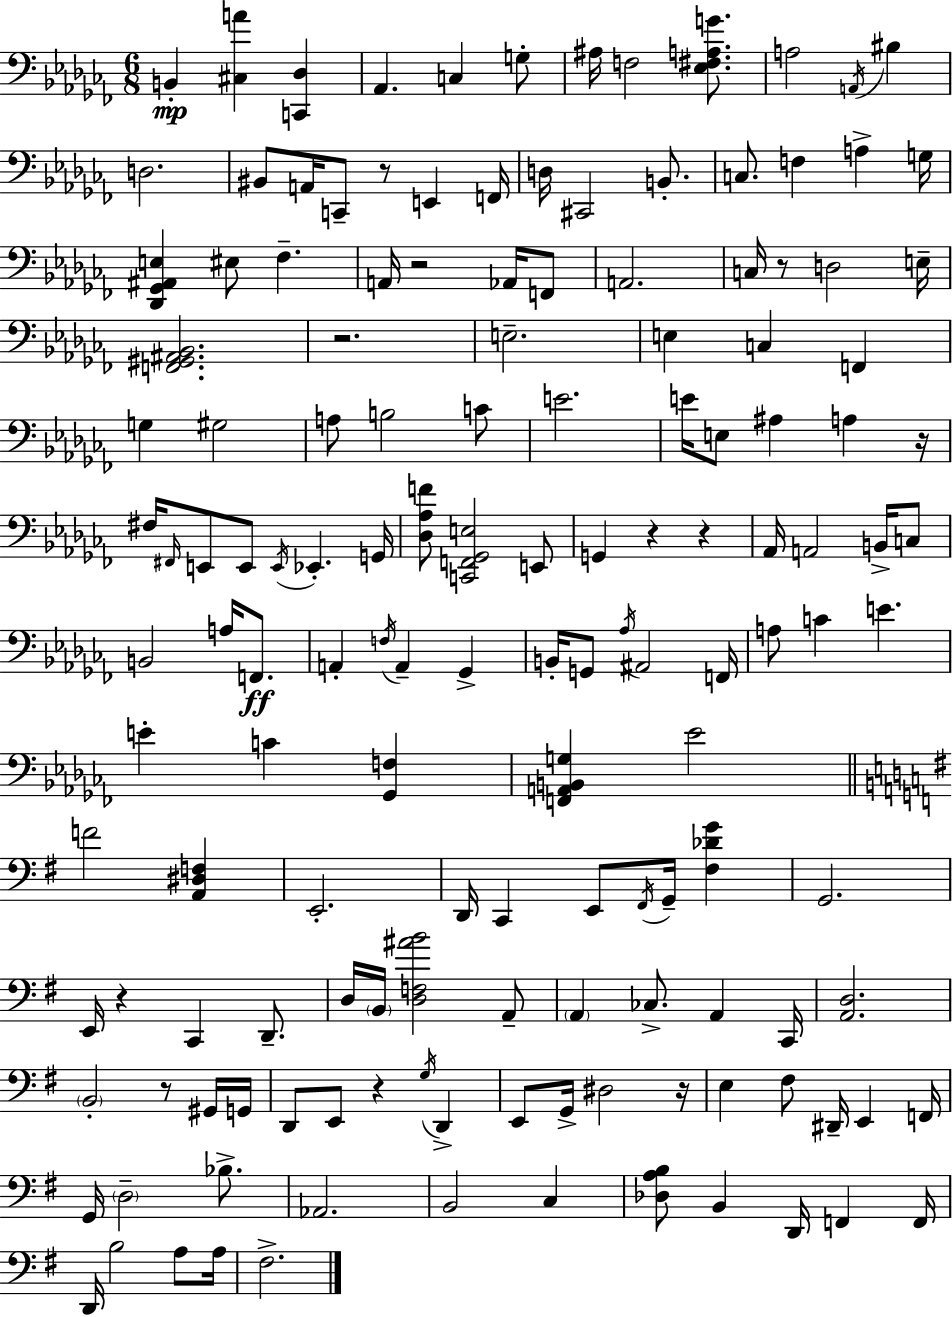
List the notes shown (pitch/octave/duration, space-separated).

B2/q [C#3,A4]/q [C2,Db3]/q Ab2/q. C3/q G3/e A#3/s F3/h [Eb3,F#3,A3,G4]/e. A3/h {A2/s} B#3/q D3/h. B#2/e A2/s C2/e R/e E2/q F2/s D3/s C#2/h B2/e. C3/e. F3/q A3/q G3/s [Db2,Gb2,A#2,E3]/q E#3/e Fb3/q. A2/s R/h Ab2/s F2/e A2/h. C3/s R/e D3/h E3/s [F2,G#2,A#2,Bb2]/h. R/h. E3/h. E3/q C3/q F2/q G3/q G#3/h A3/e B3/h C4/e E4/h. E4/s E3/e A#3/q A3/q R/s F#3/s {F#2/s} E2/e E2/e {E2/s} Eb2/q. G2/s [Db3,Ab3,F4]/e [C2,F2,Gb2,E3]/h E2/e G2/q R/q R/q Ab2/s A2/h B2/s C3/e B2/h A3/s F2/e. A2/q {F3/s} A2/q Gb2/q B2/s G2/e {Ab3/s} A#2/h F2/s A3/e C4/q E4/q. E4/q C4/q [Gb2,F3]/q [F2,A2,B2,G3]/q Eb4/h F4/h [A2,D#3,F3]/q E2/h. D2/s C2/q E2/e {F#2/s} G2/s [F#3,Db4,G4]/q G2/h. E2/s R/q C2/q D2/e. D3/s B2/s [D3,F3,A#4,B4]/h A2/e A2/q Cb3/e. A2/q C2/s [A2,D3]/h. B2/h R/e G#2/s G2/s D2/e E2/e R/q {G3/s} D2/q E2/e G2/s D#3/h R/s E3/q F#3/e D#2/s E2/q F2/s G2/s D3/h Bb3/e. Ab2/h. B2/h C3/q [Db3,A3,B3]/e B2/q D2/s F2/q F2/s D2/s B3/h A3/e A3/s F#3/h.